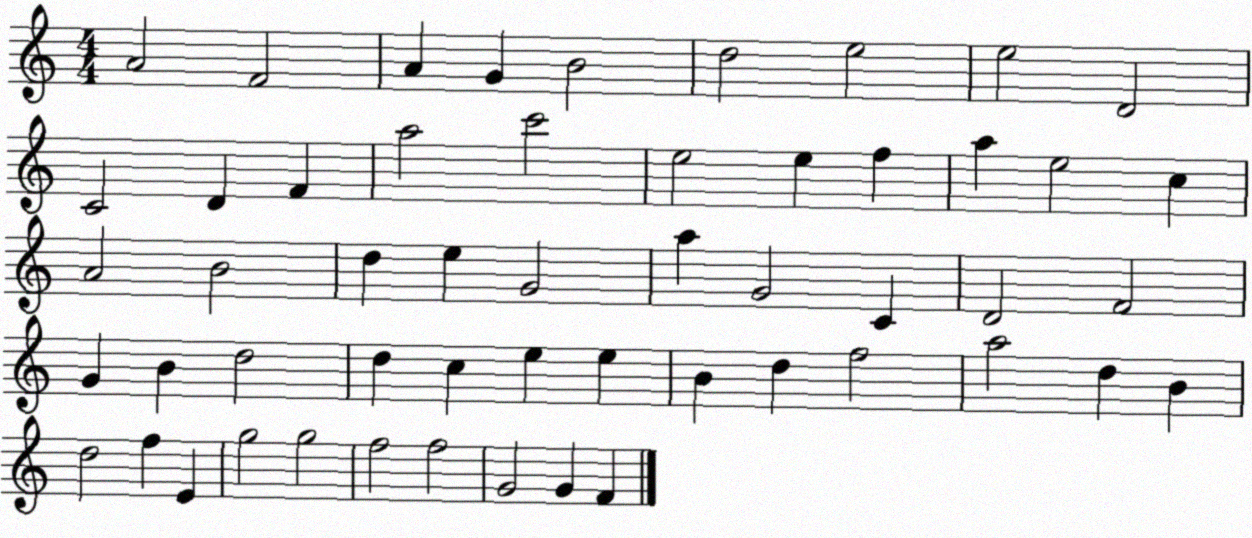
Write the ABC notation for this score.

X:1
T:
M:4/4
L:1/8
K:C
A4 F4 | A2 G2 B4 | d4 e4 | e4 D4 |
C4 D2 F2 | a4 c'4 | e4 e2 f2 | a2 e4 c2 |
A4 B4 | d2 e2 G4 | a2 G4 C2 | D4 F4 |
G2 B2 d4 | d2 c2 e2 e2 | B2 d2 f4 | a4 d2 B2 |
d4 f2 E2 | g4 g4 | f4 f4 | G4 G2 F2 |]